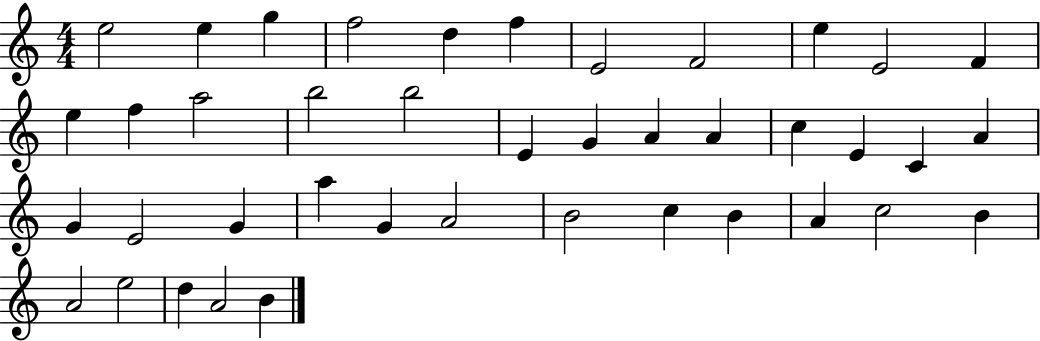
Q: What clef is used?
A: treble